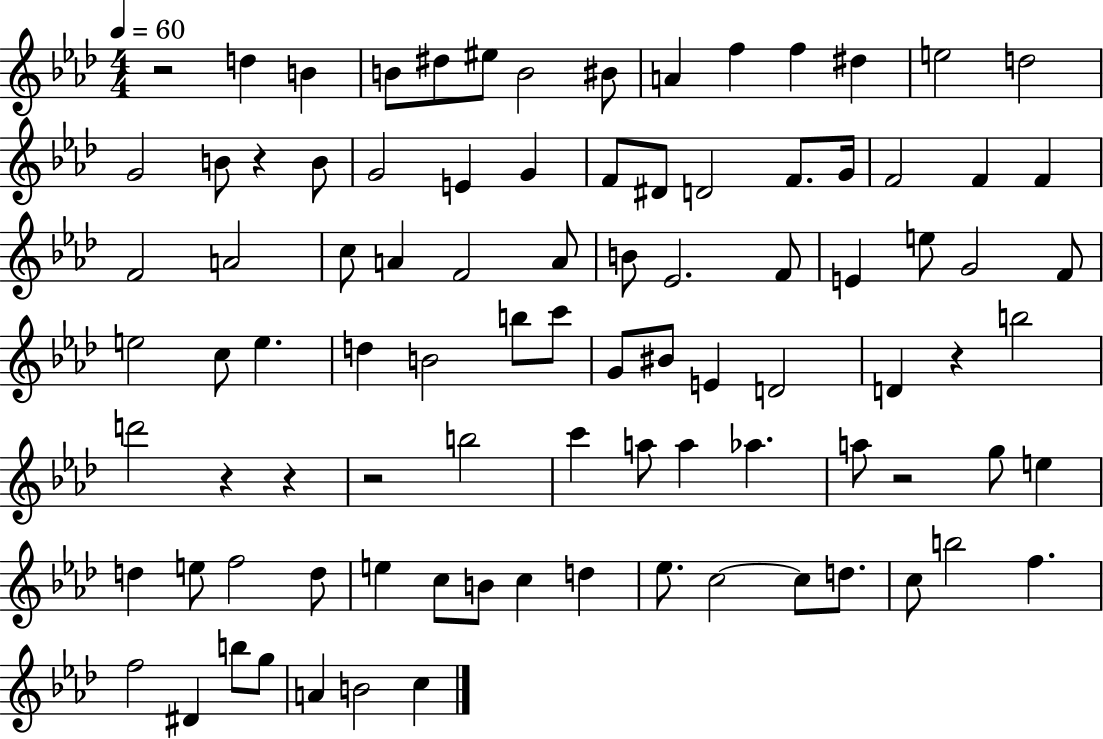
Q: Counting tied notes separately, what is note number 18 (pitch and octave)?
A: E4